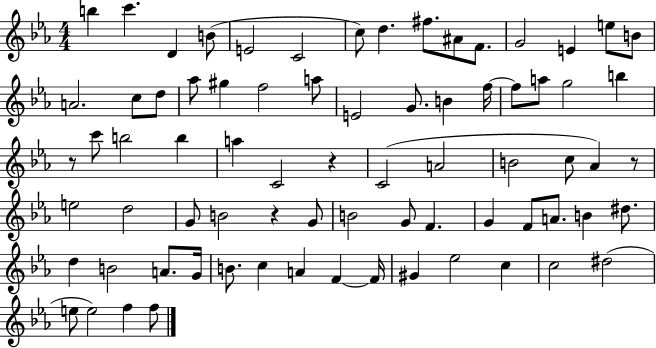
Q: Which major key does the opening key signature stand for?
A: Eb major